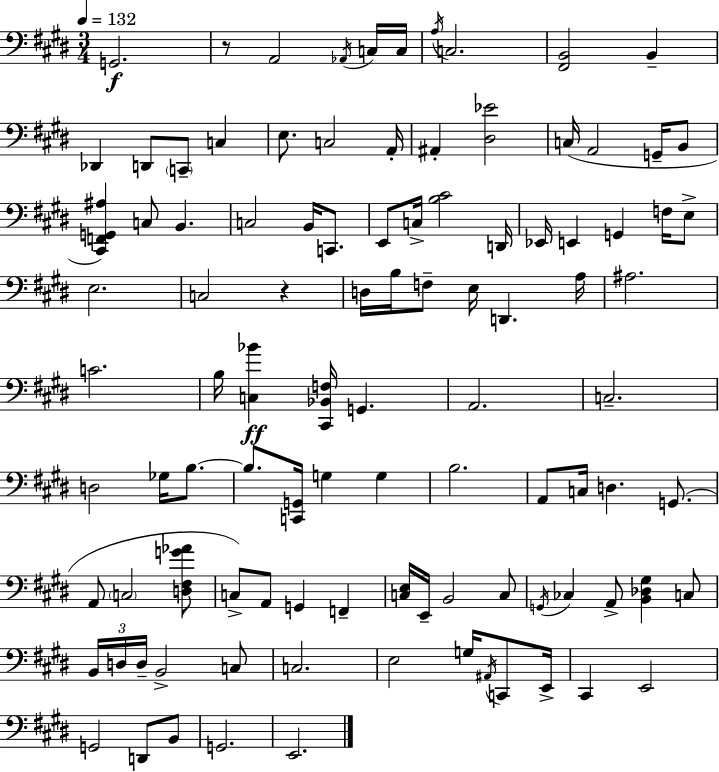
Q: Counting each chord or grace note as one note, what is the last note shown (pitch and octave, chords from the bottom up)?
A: E2